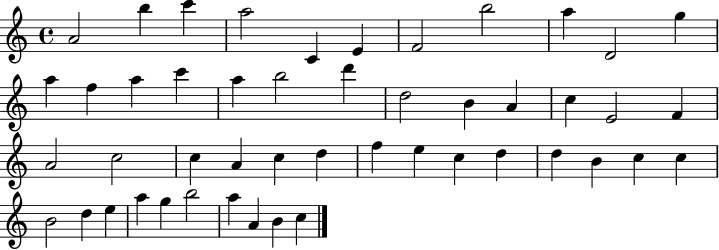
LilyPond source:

{
  \clef treble
  \time 4/4
  \defaultTimeSignature
  \key c \major
  a'2 b''4 c'''4 | a''2 c'4 e'4 | f'2 b''2 | a''4 d'2 g''4 | \break a''4 f''4 a''4 c'''4 | a''4 b''2 d'''4 | d''2 b'4 a'4 | c''4 e'2 f'4 | \break a'2 c''2 | c''4 a'4 c''4 d''4 | f''4 e''4 c''4 d''4 | d''4 b'4 c''4 c''4 | \break b'2 d''4 e''4 | a''4 g''4 b''2 | a''4 a'4 b'4 c''4 | \bar "|."
}